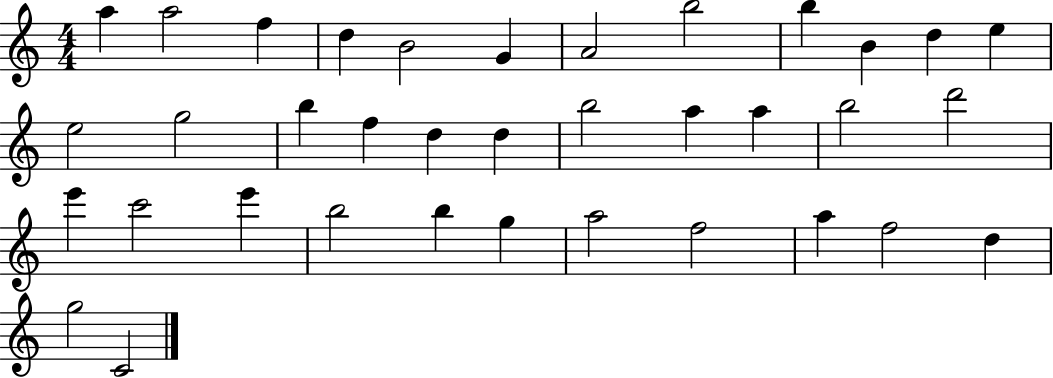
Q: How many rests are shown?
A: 0